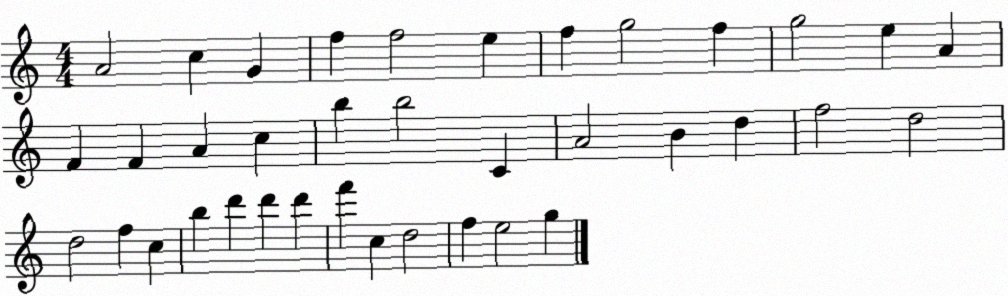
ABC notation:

X:1
T:
M:4/4
L:1/8
K:C
A4 c2 G2 | f2 f4 e2 | f2 g4 f2 | g4 e2 A2 |
F2 F2 A2 c2 | b2 b4 C2 | A4 B2 d2 | f4 d4 |
d4 f2 c2 | b2 d'2 d'2 d'2 | f'2 c2 d4 | f2 e4 g2 |]